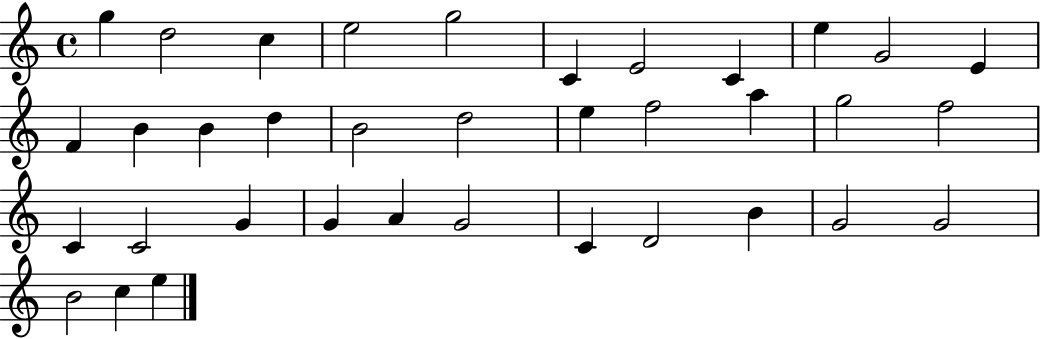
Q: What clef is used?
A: treble